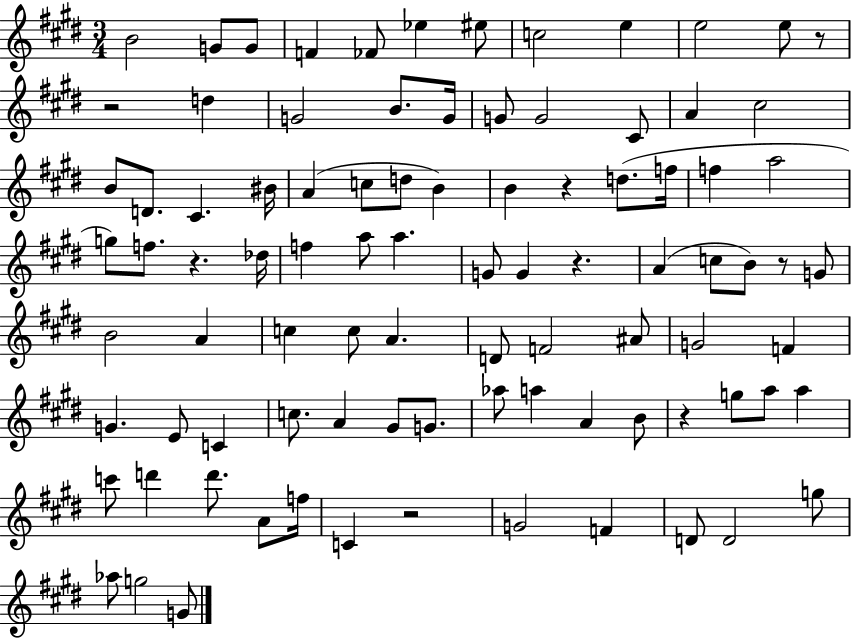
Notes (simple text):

B4/h G4/e G4/e F4/q Fb4/e Eb5/q E#5/e C5/h E5/q E5/h E5/e R/e R/h D5/q G4/h B4/e. G4/s G4/e G4/h C#4/e A4/q C#5/h B4/e D4/e. C#4/q. B#4/s A4/q C5/e D5/e B4/q B4/q R/q D5/e. F5/s F5/q A5/h G5/e F5/e. R/q. Db5/s F5/q A5/e A5/q. G4/e G4/q R/q. A4/q C5/e B4/e R/e G4/e B4/h A4/q C5/q C5/e A4/q. D4/e F4/h A#4/e G4/h F4/q G4/q. E4/e C4/q C5/e. A4/q G#4/e G4/e. Ab5/e A5/q A4/q B4/e R/q G5/e A5/e A5/q C6/e D6/q D6/e. A4/e F5/s C4/q R/h G4/h F4/q D4/e D4/h G5/e Ab5/e G5/h G4/e